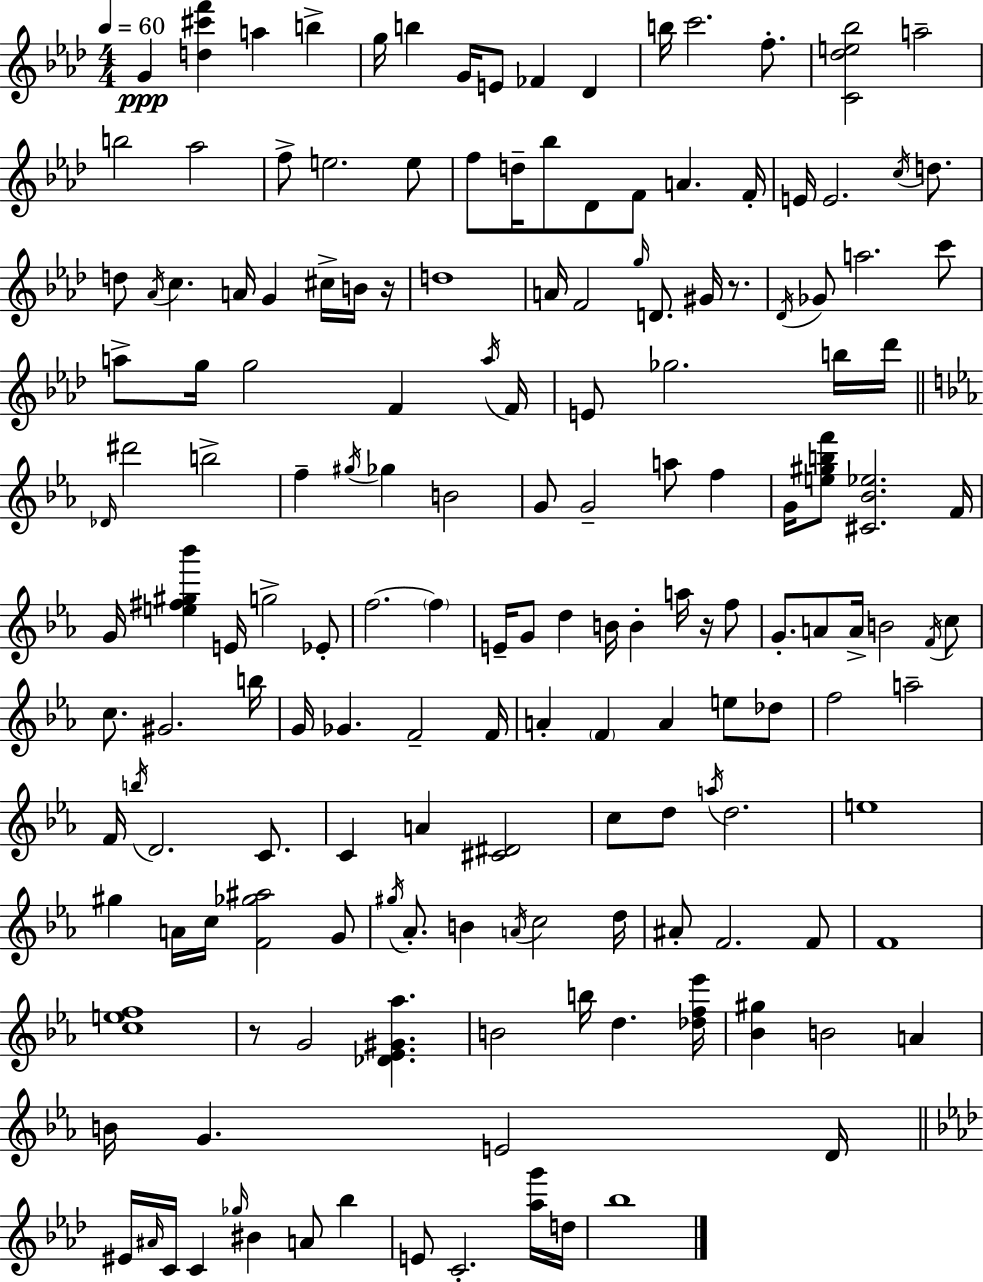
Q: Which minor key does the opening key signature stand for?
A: F minor